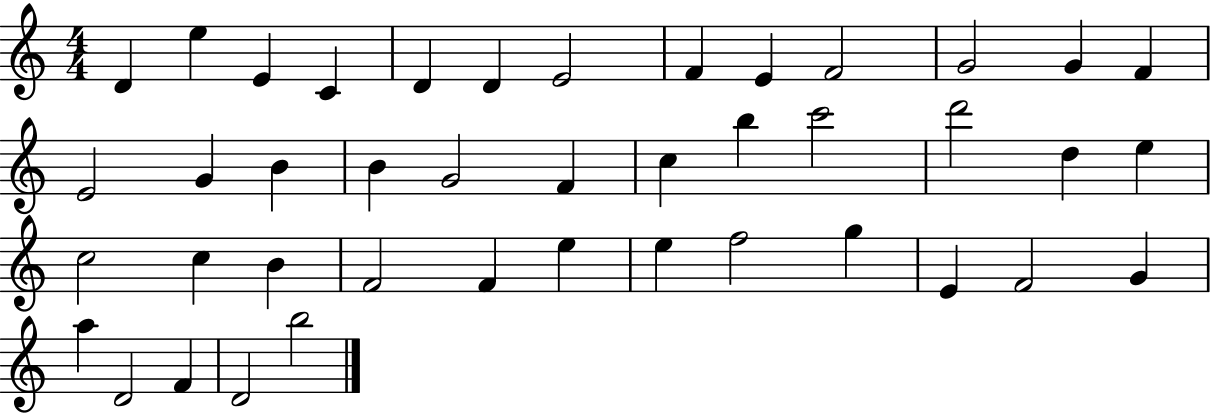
D4/q E5/q E4/q C4/q D4/q D4/q E4/h F4/q E4/q F4/h G4/h G4/q F4/q E4/h G4/q B4/q B4/q G4/h F4/q C5/q B5/q C6/h D6/h D5/q E5/q C5/h C5/q B4/q F4/h F4/q E5/q E5/q F5/h G5/q E4/q F4/h G4/q A5/q D4/h F4/q D4/h B5/h